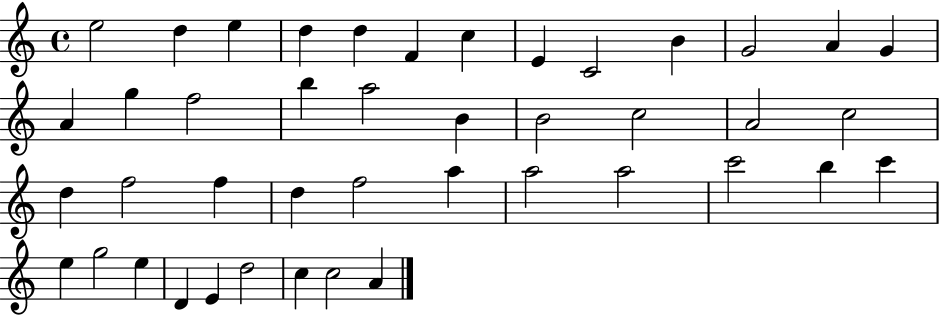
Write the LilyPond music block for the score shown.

{
  \clef treble
  \time 4/4
  \defaultTimeSignature
  \key c \major
  e''2 d''4 e''4 | d''4 d''4 f'4 c''4 | e'4 c'2 b'4 | g'2 a'4 g'4 | \break a'4 g''4 f''2 | b''4 a''2 b'4 | b'2 c''2 | a'2 c''2 | \break d''4 f''2 f''4 | d''4 f''2 a''4 | a''2 a''2 | c'''2 b''4 c'''4 | \break e''4 g''2 e''4 | d'4 e'4 d''2 | c''4 c''2 a'4 | \bar "|."
}